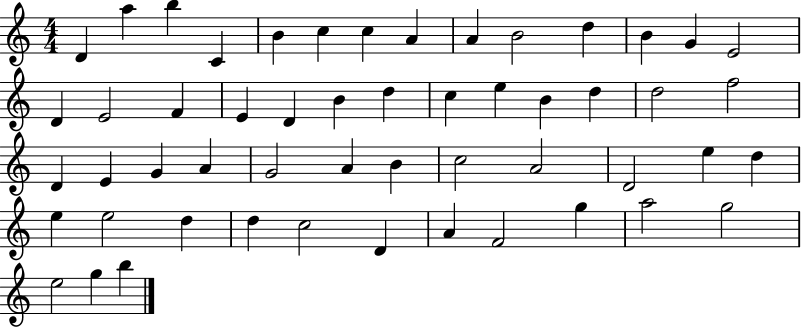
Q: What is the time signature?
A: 4/4